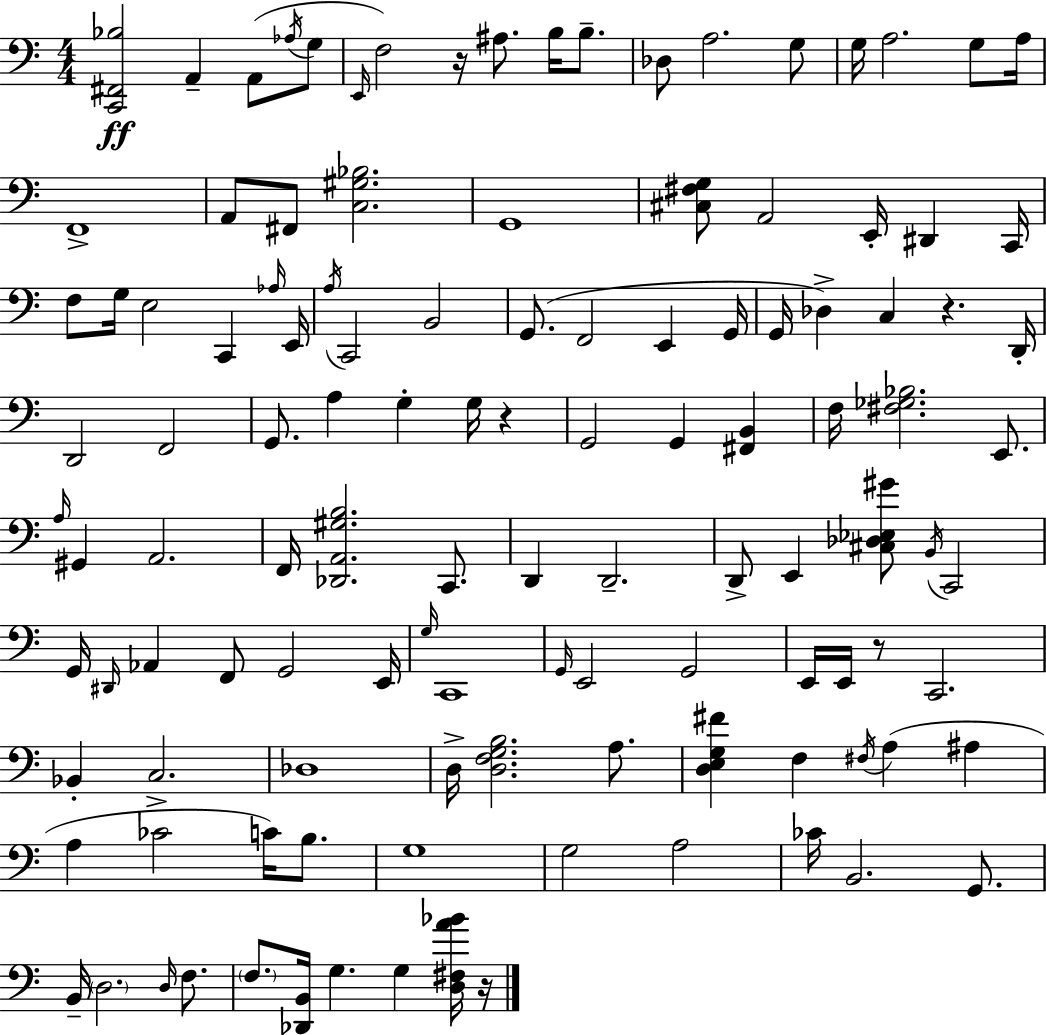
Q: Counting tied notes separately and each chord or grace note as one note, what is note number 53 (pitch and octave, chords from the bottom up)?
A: [F#2,B2]